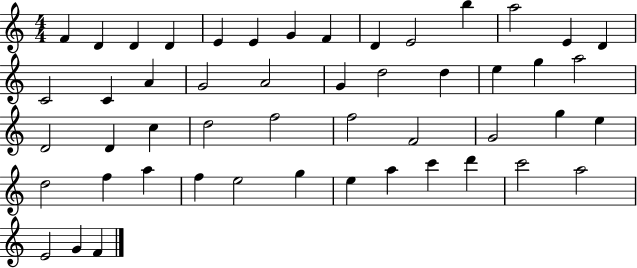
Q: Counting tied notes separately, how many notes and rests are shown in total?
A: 50